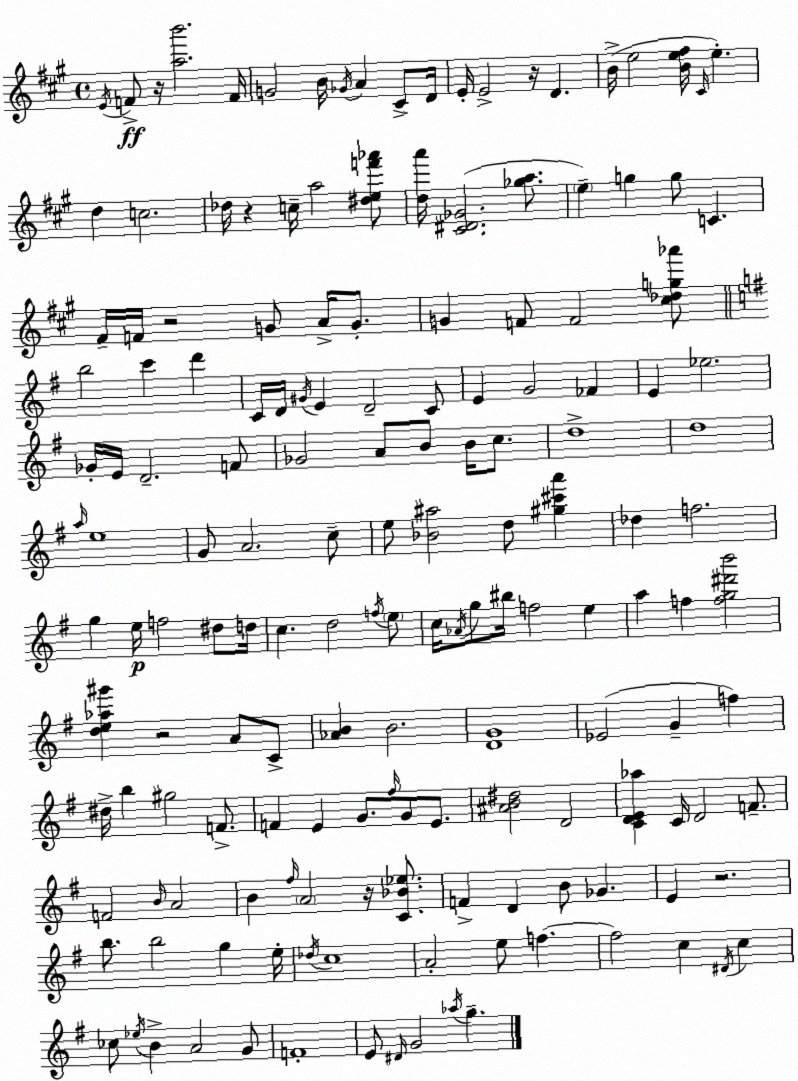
X:1
T:
M:C
L:1/8
K:A
{/E/2} !ff!!accent!=F z/2 [ab']6 =F/2 | =G4 B/2 {/_G/2} A2 !accent!C D/2 | .E/2 !accent!E4 z/2 D3 | (!accent!B/2 e4 [Bef]/2 {C/2} .e3) |
d2 =c6 | _d/2 z2 !tenuto!=c/2 a4 [^de=f'_a'] | [da']/2 ([C^D_G]6 [_ga]3/2 | !tenuto!e2) =g2 =g =C3 |
!tenuto!F/2 =F/2 z4 =G !accent!A/2 .=G3/2 | =G2 =F =F4 [c_d=g_a'] ||
K:G
b4 c'2 d'2 | C/2 D/2 {/^G/2} E2 !tenuto!D4 C | E2 G4 _F2 | E2 _e6 |
._G/2 E/2 !tenuto!D6 =F | _G4 A B B/2 c3/2 | !accent!d8 | d8 |
{a/2} e8 | G A6 !tenuto!c | e [_B^a]4 d [^g^c'=a']2 | _d2 =f6 |
g2 !p!e/2 =f4 ^d =d/2 | c3 d4 {/=f/2} e | c/2 {/_A/2} g ^b/2 =f4 e2 | a2 =f2 [=fg^d'b']4 |
[de_a^g']2 z4 =A !accent!C | [_AB]2 B6 | [DG]8 | (_E4 !tenuto!G2 =f2) |
!accent!^d/2 b2 ^g4 !accent!=F3/2 | =F2 E2 G3/2 {^f/2} G E3/2 | [^AB^d]4 =D4 | [CDE_a]2 C/2 D4 !tenuto!=F3/2 |
=F4 {B/2} A4 | B2 {f/2} A4 z/2 [C_B_e]3/2 | !accent!=F2 D2 B _G3 | E2 z6 |
b3/2 b4 g2 .e/2 | {/_d/2} c8 | .A4 e =f3- | =f4 c2 {/^D/2} c2 |
_c {/_e/2} !accent!B2 A4 G | .=F8 | E {^D/2} G4 {/_a/2} !tenuto!g3 |]